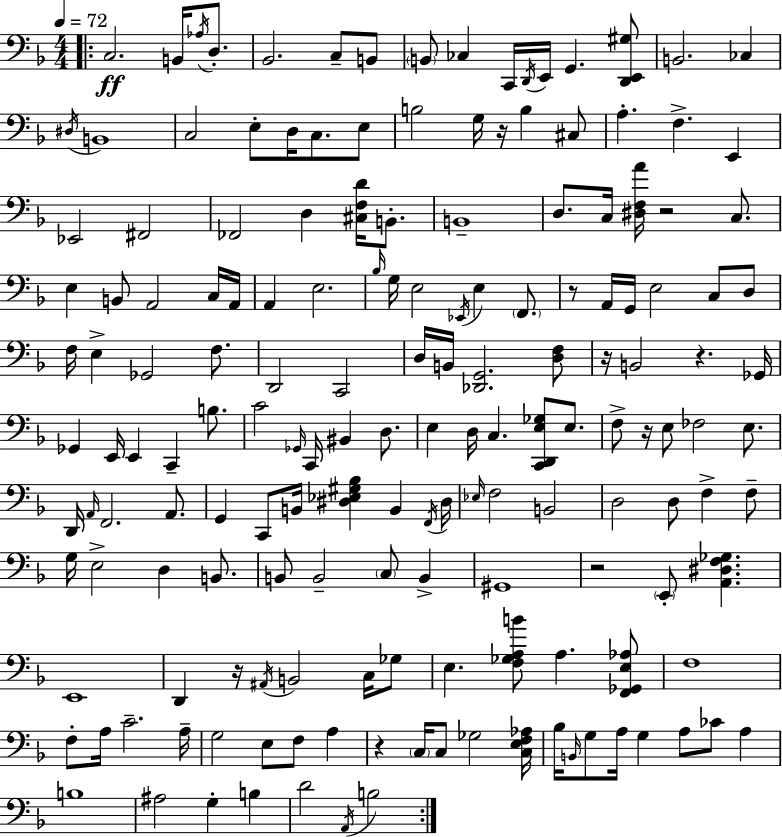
{
  \clef bass
  \numericTimeSignature
  \time 4/4
  \key f \major
  \tempo 4 = 72
  \repeat volta 2 { \bar ".|:" c2.\ff b,16 \acciaccatura { aes16 } d8.-. | bes,2. c8-- b,8 | \parenthesize b,8 ces4 c,16 \acciaccatura { d,16 } e,16 g,4. <d, e, gis>8 | b,2. ces4 | \break \acciaccatura { dis16 } b,1 | c2 e8-. d16 c8. e8 | b2 g16 r16 b4 cis8 | a4.-. f4.-> e,4 | \break ees,2 fis,2 | fes,2 d4 <cis f d'>16 b,8.-. | b,1-- | d8. c16 <dis f a'>16 r2 c8. | \break e4 b,8 a,2 c16 a,16 | a,4 e2. | \grace { bes16 } g16 e2 \acciaccatura { ees,16 } e4 \parenthesize f,8. | r8 a,16 g,16 e2 c8 d8 | \break f16 e4-> ges,2 f8. | d,2 c,2 | d16 b,16 <des, g,>2. <d f>8 | r16 b,2 r4. ges,16 | \break ges,4 e,16 e,4 c,4-- b8. | c'2 \grace { ges,16 } c,16 bis,4 d8. | e4 d16 c4. <c, d, e ges>8 e8. | f8-> r16 e8 fes2 e8. | \break d,16 \grace { a,16 } f,2. a,8. | g,4 c,8 b,16 <dis ees gis bes>4 b,4 \acciaccatura { f,16 } dis16 | \grace { ees16 } f2 b,2 | d2 d8 f4-> f8-- | \break g16 e2-> d4 b,8. | b,8 b,2-- \parenthesize c8 b,4-> | gis,1 | r2 \parenthesize e,8-. <a, dis f ges>4. | \break e,1 | d,4 r16 \acciaccatura { ais,16 } b,2 c16 ges8 | e4. <f ges a b'>8 a4. <f, ges, e aes>8 | f1 | \break f8-. a16 c'2.-- a16-- | g2 e8 f8 a4 | r4 \parenthesize c16 c8 ges2 <c e f aes>16 | bes16 \grace { b,16 } g8 a16 g4 a8 ces'8 a4 | \break b1 | ais2 g4-. b4 | d'2 \acciaccatura { a,16 } b2 | }
}